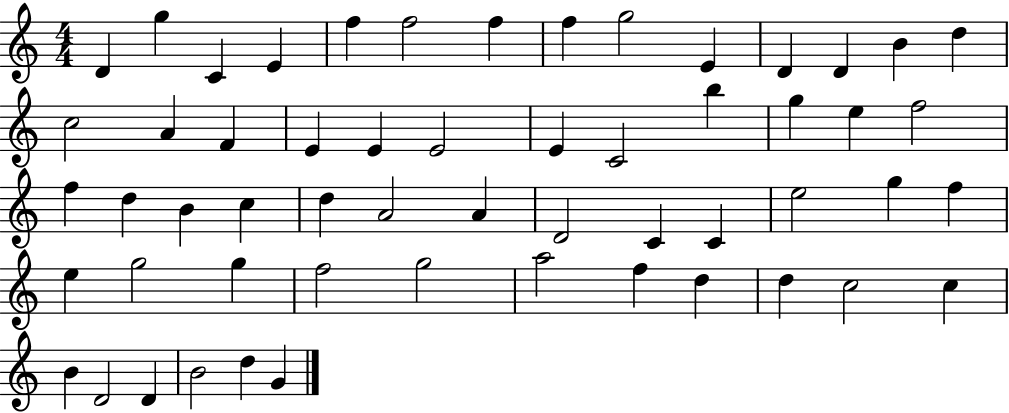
{
  \clef treble
  \numericTimeSignature
  \time 4/4
  \key c \major
  d'4 g''4 c'4 e'4 | f''4 f''2 f''4 | f''4 g''2 e'4 | d'4 d'4 b'4 d''4 | \break c''2 a'4 f'4 | e'4 e'4 e'2 | e'4 c'2 b''4 | g''4 e''4 f''2 | \break f''4 d''4 b'4 c''4 | d''4 a'2 a'4 | d'2 c'4 c'4 | e''2 g''4 f''4 | \break e''4 g''2 g''4 | f''2 g''2 | a''2 f''4 d''4 | d''4 c''2 c''4 | \break b'4 d'2 d'4 | b'2 d''4 g'4 | \bar "|."
}